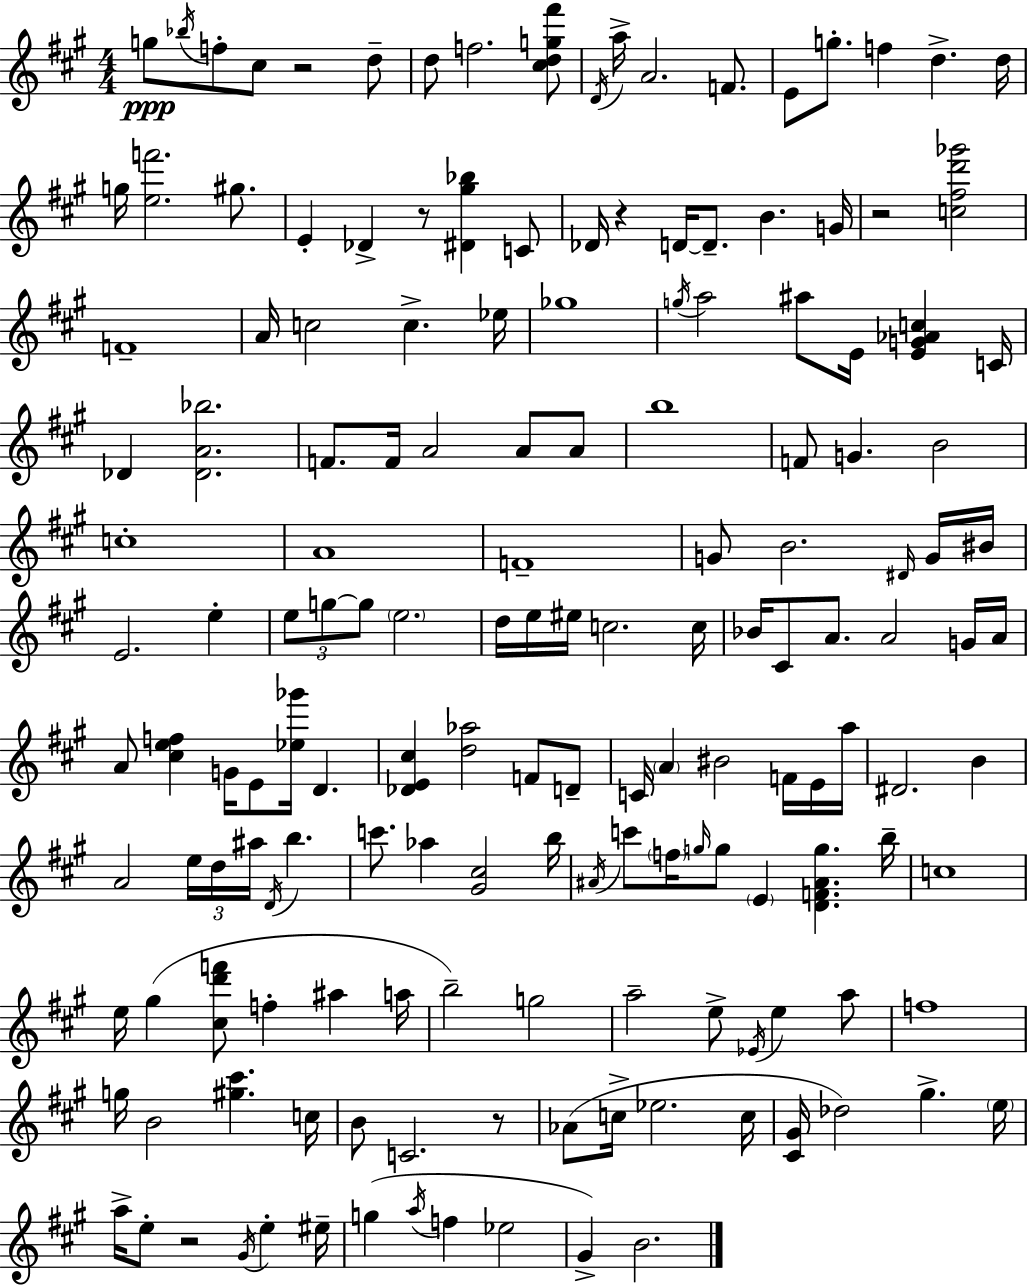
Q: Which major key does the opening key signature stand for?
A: A major